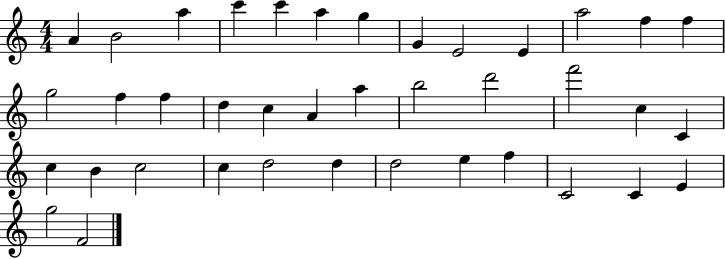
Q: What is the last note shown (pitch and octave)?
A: F4